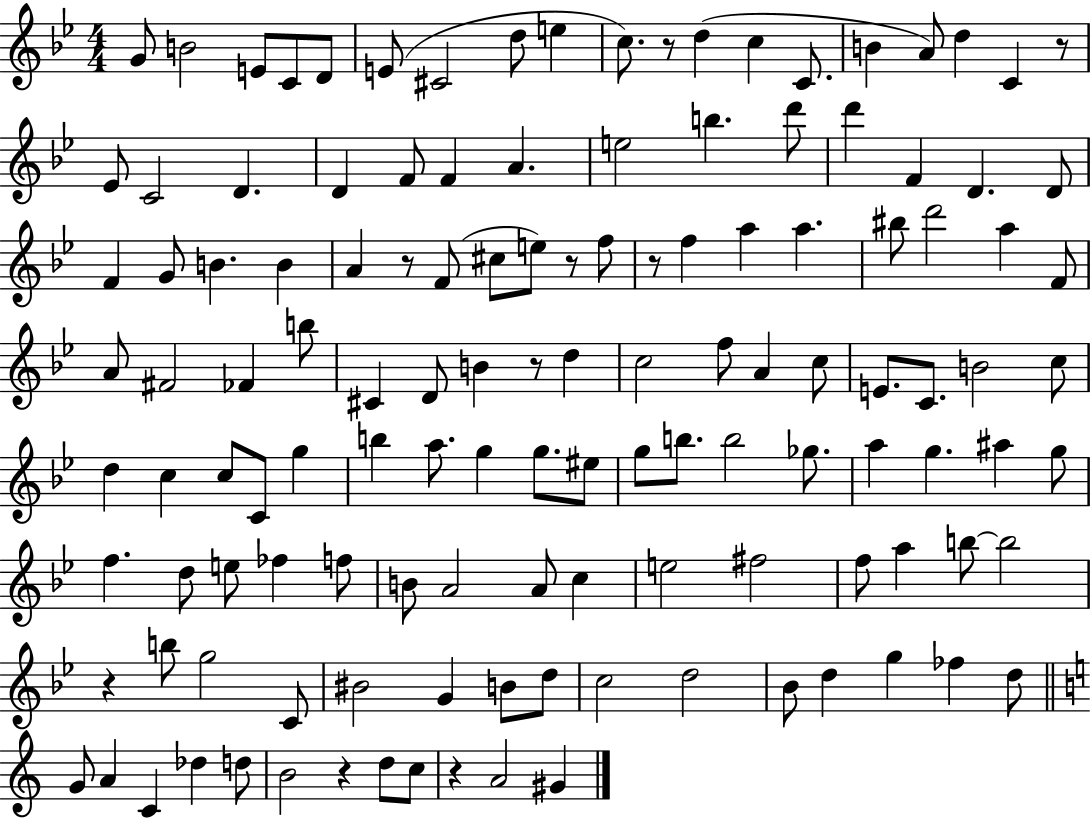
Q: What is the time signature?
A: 4/4